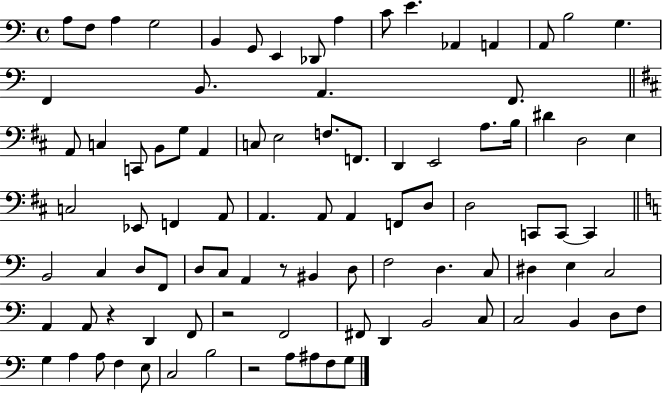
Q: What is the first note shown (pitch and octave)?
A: A3